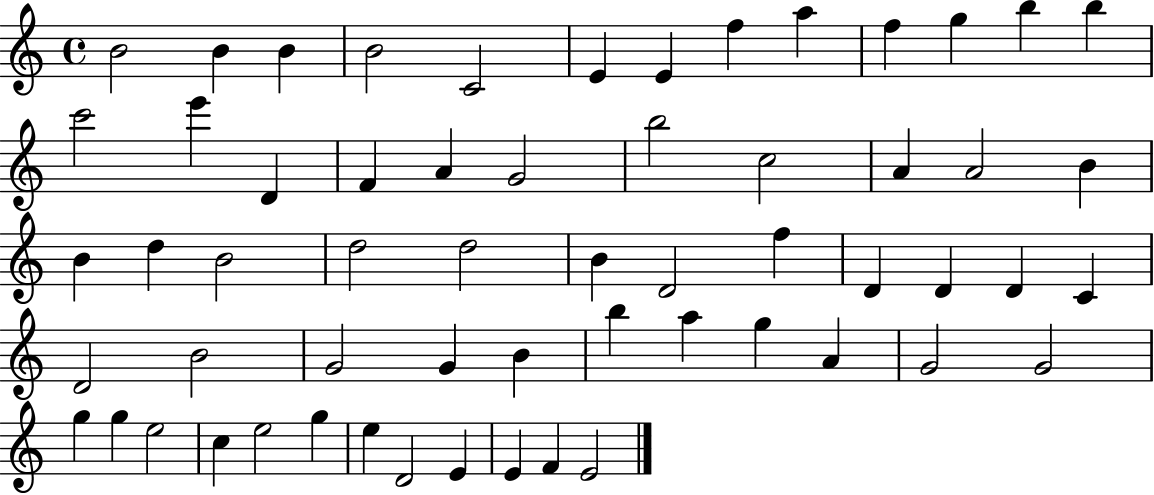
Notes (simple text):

B4/h B4/q B4/q B4/h C4/h E4/q E4/q F5/q A5/q F5/q G5/q B5/q B5/q C6/h E6/q D4/q F4/q A4/q G4/h B5/h C5/h A4/q A4/h B4/q B4/q D5/q B4/h D5/h D5/h B4/q D4/h F5/q D4/q D4/q D4/q C4/q D4/h B4/h G4/h G4/q B4/q B5/q A5/q G5/q A4/q G4/h G4/h G5/q G5/q E5/h C5/q E5/h G5/q E5/q D4/h E4/q E4/q F4/q E4/h